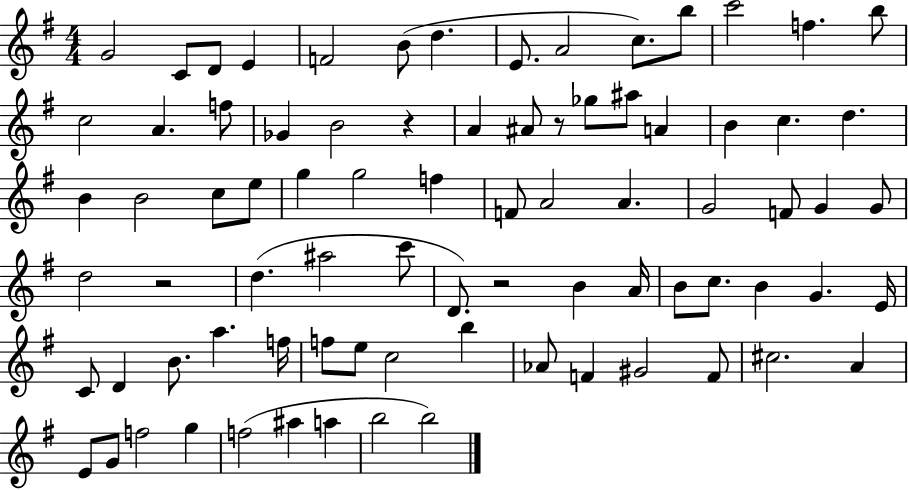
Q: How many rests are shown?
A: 4